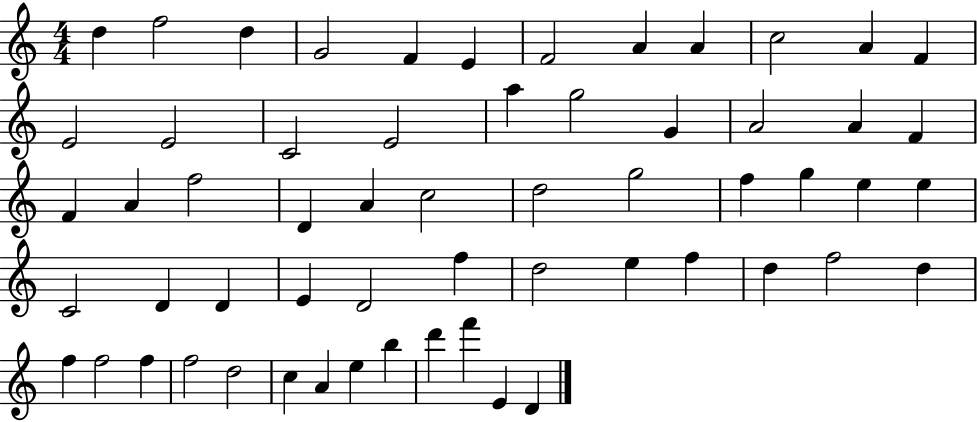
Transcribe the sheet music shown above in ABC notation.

X:1
T:
M:4/4
L:1/8
K:C
d2 f4 d2 | G4 F2 E2 | F4 A2 A2 | c4 A2 F2 |
E4 E4 | C4 E4 | a2 g4 G2 | A4 A2 F2 |
F2 A2 f4 | D2 A2 c4 | d4 g4 | f2 g2 e2 e2 |
C4 D2 D2 | E2 D4 f2 | d4 e2 f2 | d2 f4 d2 |
f2 f4 f2 | f4 d4 | c2 A2 e2 b2 | d'2 f'2 E2 D2 |]